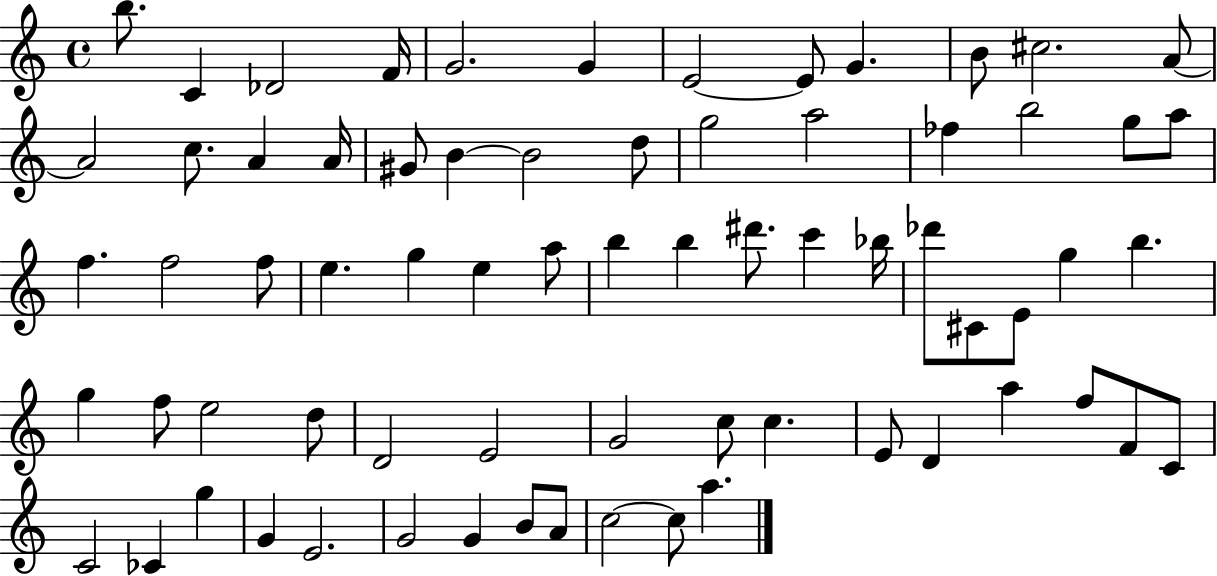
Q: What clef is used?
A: treble